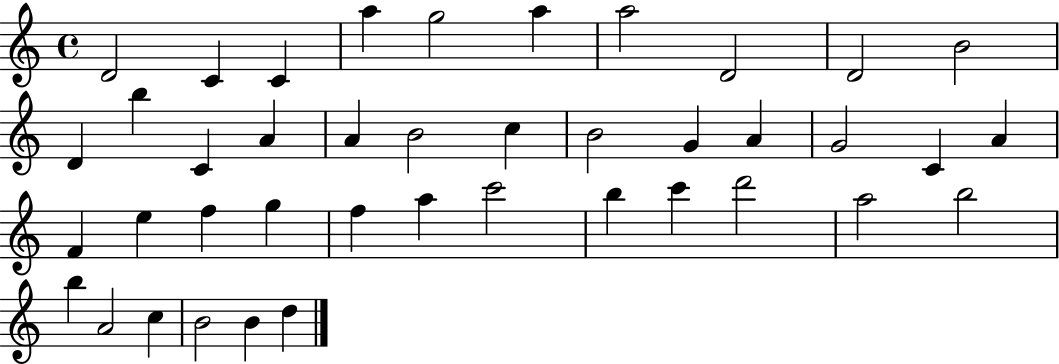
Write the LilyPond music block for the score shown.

{
  \clef treble
  \time 4/4
  \defaultTimeSignature
  \key c \major
  d'2 c'4 c'4 | a''4 g''2 a''4 | a''2 d'2 | d'2 b'2 | \break d'4 b''4 c'4 a'4 | a'4 b'2 c''4 | b'2 g'4 a'4 | g'2 c'4 a'4 | \break f'4 e''4 f''4 g''4 | f''4 a''4 c'''2 | b''4 c'''4 d'''2 | a''2 b''2 | \break b''4 a'2 c''4 | b'2 b'4 d''4 | \bar "|."
}